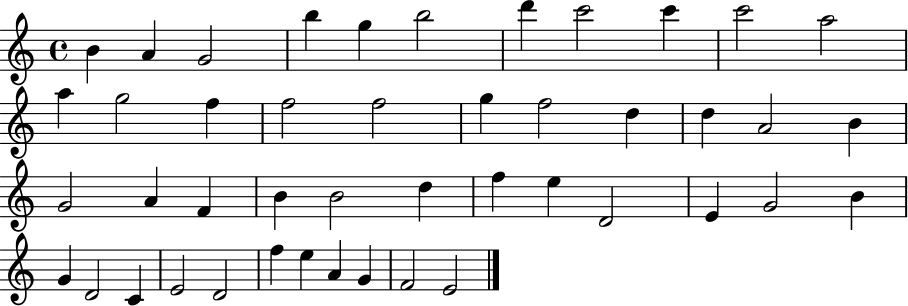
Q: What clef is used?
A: treble